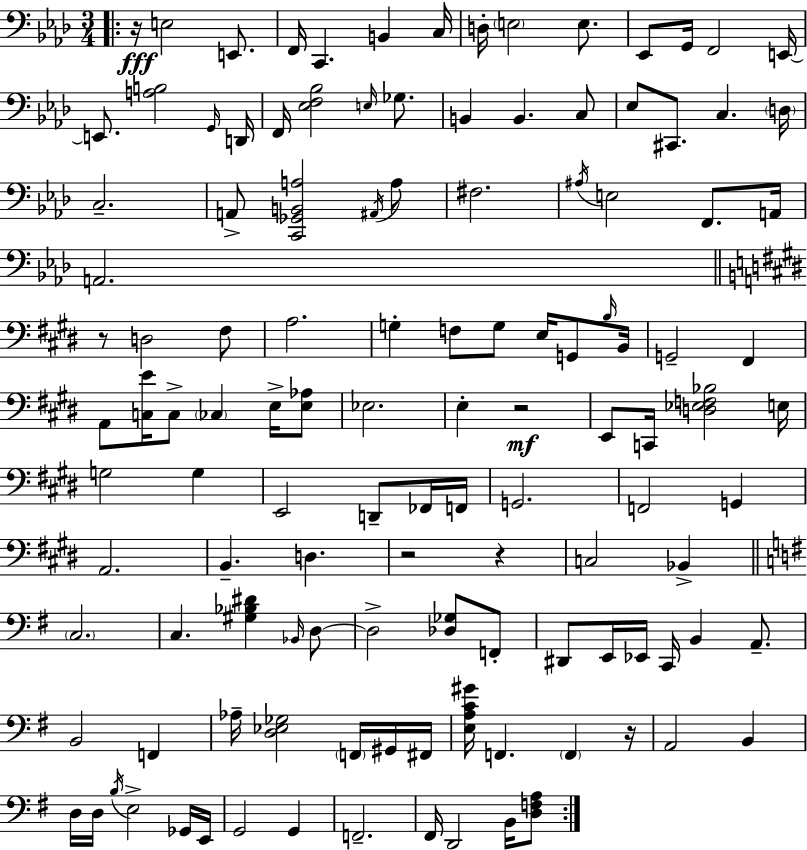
R/s E3/h E2/e. F2/s C2/q. B2/q C3/s D3/s E3/h E3/e. Eb2/e G2/s F2/h E2/s E2/e. [A3,B3]/h {G2/s} D2/s F2/s [Eb3,F3,Bb3]/h {E3/s} Gb3/e. B2/q B2/q. C3/e Eb3/e C#2/e. C3/q. D3/s C3/h. A2/e [C2,Gb2,B2,A3]/h {A#2/s} A3/e F#3/h. {A#3/s} E3/h F2/e. A2/s A2/h. R/e D3/h F#3/e A3/h. G3/q F3/e G3/e E3/s G2/e {B3/s} B2/s G2/h F#2/q A2/e [C3,E4]/s C3/e Cb3/q E3/s [E3,Ab3]/e Eb3/h. E3/q R/h E2/e C2/s [D3,Eb3,F3,Bb3]/h E3/s G3/h G3/q E2/h D2/e Fb2/s F2/s G2/h. F2/h G2/q A2/h. B2/q. D3/q. R/h R/q C3/h Bb2/q C3/h. C3/q. [G#3,Bb3,D#4]/q {Bb2/s} D3/e D3/h [Db3,Gb3]/e F2/e D#2/e E2/s Eb2/s C2/s B2/q A2/e. B2/h F2/q Ab3/s [D3,Eb3,Gb3]/h F2/s G#2/s F#2/s [E3,A3,C4,G#4]/s F2/q. F2/q R/s A2/h B2/q D3/s D3/s {B3/s} E3/h Gb2/s E2/s G2/h G2/q F2/h. F#2/s D2/h B2/s [D3,F3,A3]/e